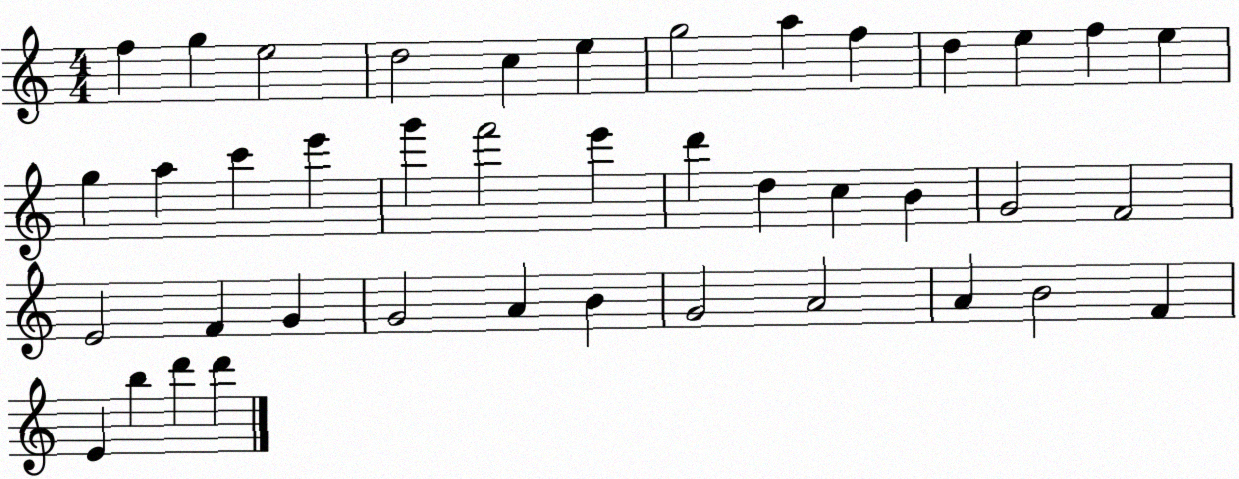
X:1
T:
M:4/4
L:1/8
K:C
f2 g2 e4 | d4 c2 e2 | g4 a2 f2 | d2 e2 f2 e2 |
g2 a2 c'2 e'2 | g'2 f'4 e'2 | d'2 d2 c2 B2 | G4 F4 |
E4 F2 G2 | G4 A2 B2 | G4 A4 | A2 B4 F2 |
E2 b2 d'2 d'2 |]